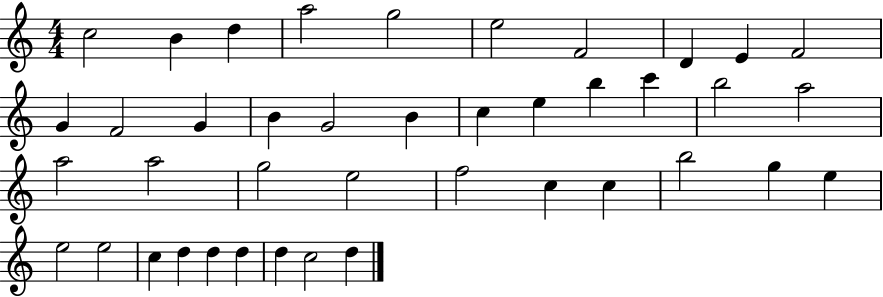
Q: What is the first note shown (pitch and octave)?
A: C5